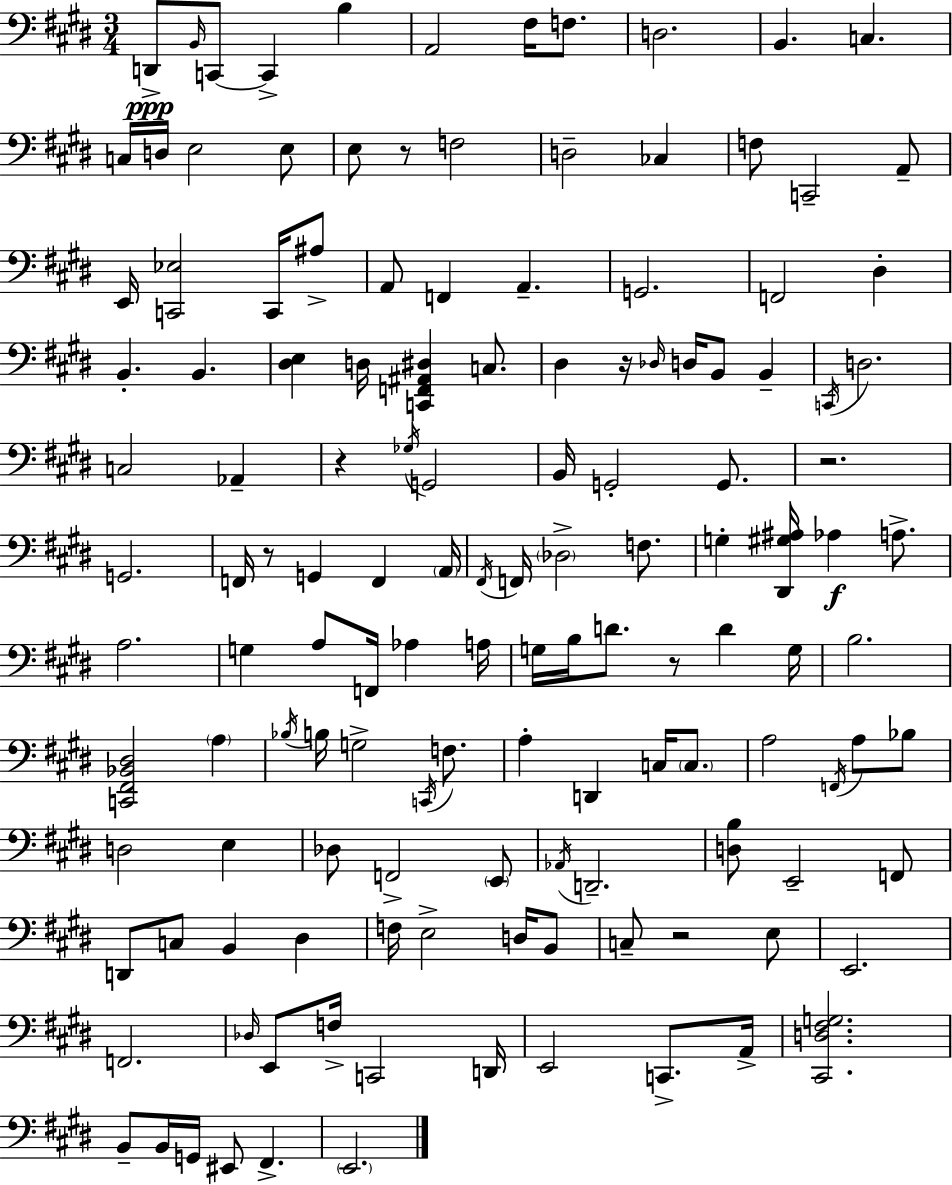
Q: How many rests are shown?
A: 7